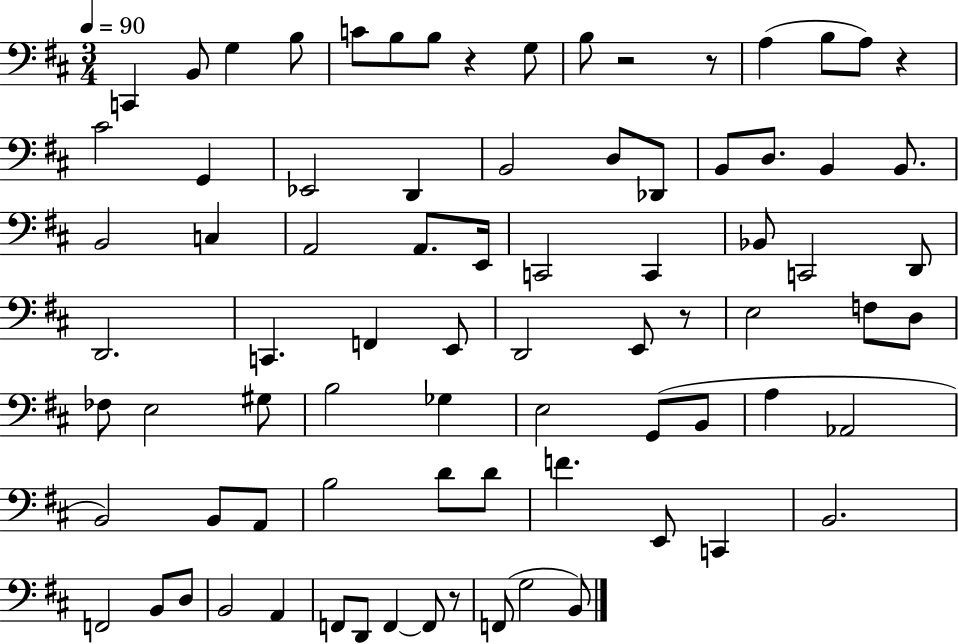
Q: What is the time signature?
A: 3/4